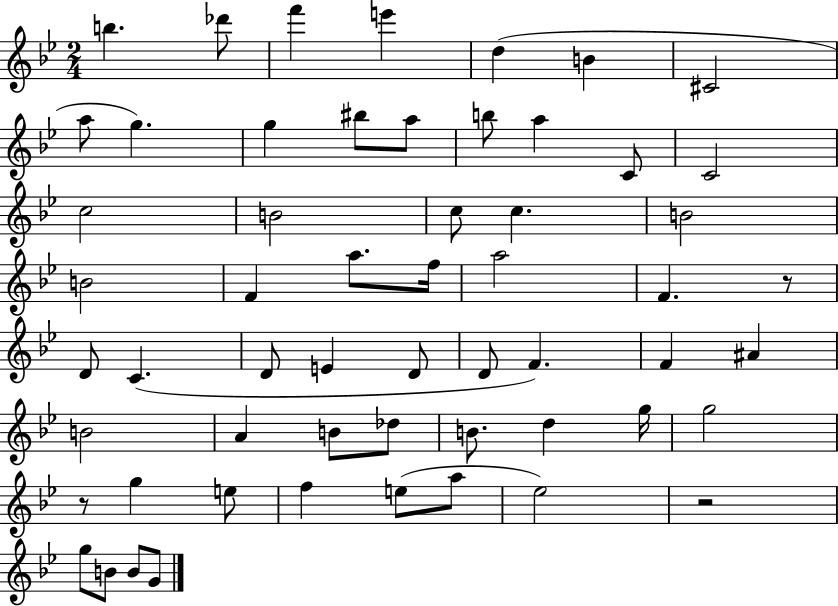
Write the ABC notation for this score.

X:1
T:
M:2/4
L:1/8
K:Bb
=b3 _d' | f'2 =e'2 | (d2 =B2 | ^C4 |
a g3) | g2 ^b a | =b a2 C | C4 |
c4 | =B4 | c c3 | =B4 |
=B4 | F2 a3/2 f/2 | a4 | F3 z |
D (C3 | D =E2 D | D F3) | F2 ^A2 |
=B4 | A2 =B _d | =B3/2 d2 g/2 | g4 |
z g2 =e | f2 (=e a | e4) | z4 |
g =B =B G |]